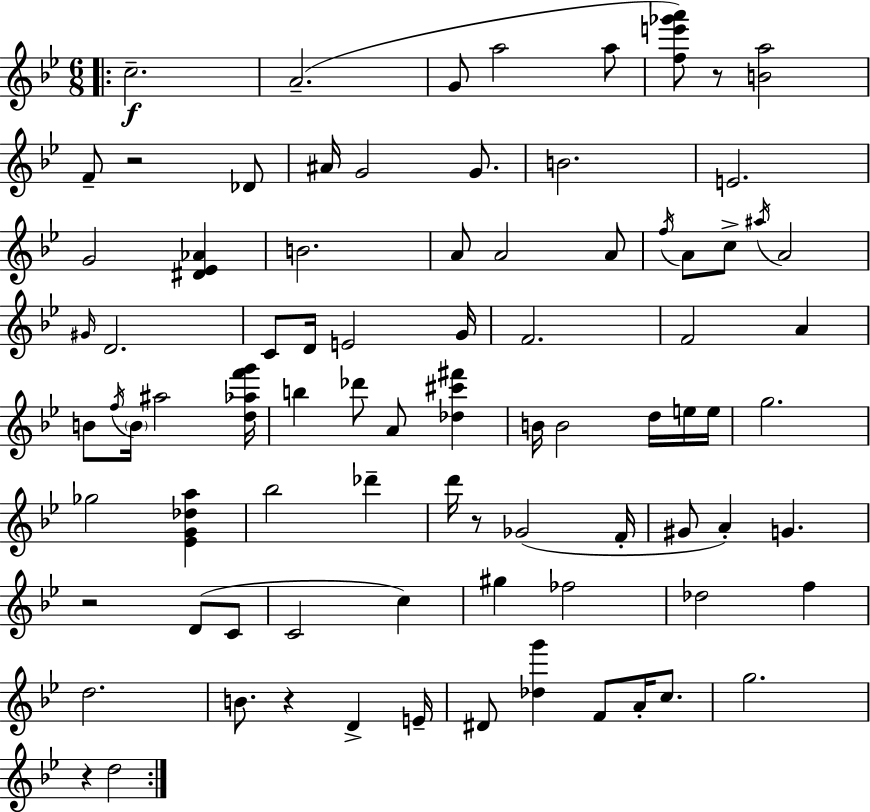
C5/h. A4/h. G4/e A5/h A5/e [F5,E6,Gb6,A6]/e R/e [B4,A5]/h F4/e R/h Db4/e A#4/s G4/h G4/e. B4/h. E4/h. G4/h [D#4,Eb4,Ab4]/q B4/h. A4/e A4/h A4/e {F5/s} A4/e C5/e {A#5/s} A4/h {G#4/s} D4/h. C4/e D4/s E4/h G4/s F4/h. F4/h A4/q B4/e {F5/s} B4/s A#5/h [D5,Ab5,F6,G6]/s B5/q Db6/e A4/e [Db5,C#6,F#6]/q B4/s B4/h D5/s E5/s E5/s G5/h. Gb5/h [Eb4,G4,Db5,A5]/q Bb5/h Db6/q D6/s R/e Gb4/h F4/s G#4/e A4/q G4/q. R/h D4/e C4/e C4/h C5/q G#5/q Fb5/h Db5/h F5/q D5/h. B4/e. R/q D4/q E4/s D#4/e [Db5,G6]/q F4/e A4/s C5/e. G5/h. R/q D5/h